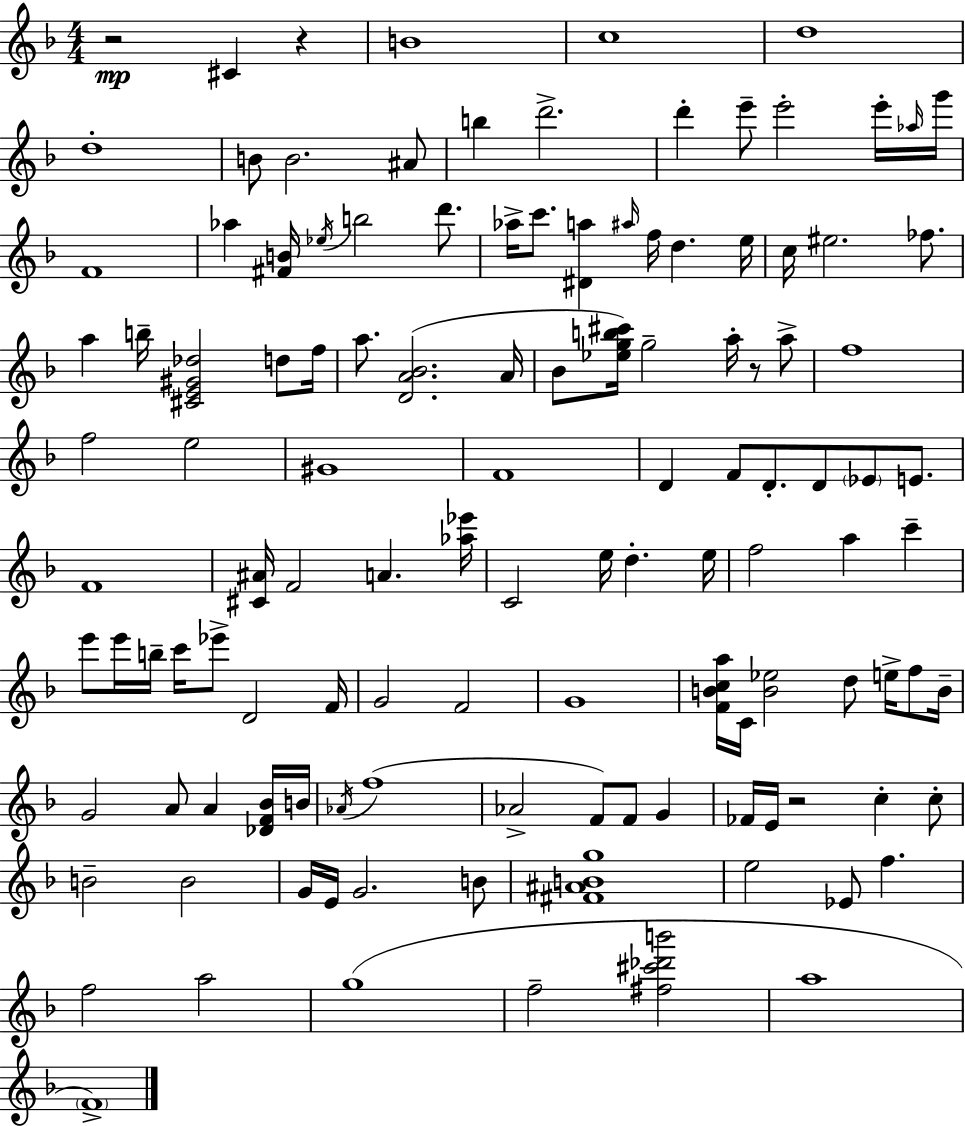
X:1
T:
M:4/4
L:1/8
K:Dm
!mp!z4 ^C2 z2 | =B8 | c8 | d8 |
.d8 | =B =B6 ^A | =b2 !accent!d'6 | .d'2 !tenuto!e' .e'4 .e'/2 {_a/2} g'/2 |
F8 | _a2 [^F=B]/2 {/_e/2} =b4 d'3/2 | !accent!_a/2 c'3/2 [^D=a]2 {^a/2} f/2 =d3 e/2 | c/2 ^e6 _f3/2 |
a2 !tenuto!=b/2 [^CE^G_d]4 =d f/2 | a3/2 ([DAB]6 A/2 | B [_eg=b^c']/2) !tenuto!g4 .a/2 z !accent!a | f8 |
f4 e4 | ^G8 | F8 | D2 F .D3/2 D _E =E3/2 |
F8 | [^C^A]/2 F4 =A3 [_a_e']/2 | C4 e/2 .d3 e/2 | f4 a2 !tenuto!c'2 |
e' e'/2 !tenuto!=b/2 c'/2 !accent!_e' D4 F/2 | G4 F4 | G8 | [F=Bca]/2 C/2 [=B_e]4 d !accent!=e/2 f !tenuto!=B/2 |
G4 A A2 [_DFB]/2 =B/2 | {/_A/2} (f8 | !accent!_A4 F) F G2 | _F/2 E/2 z4 .c2 .c |
!tenuto!=B4 =B4 | G/2 E/2 G6 =B | [^F^A=Bg]8 | e4 _E f3 |
f4 a4 | (g8 | !tenuto!f4 [^f^c'_d'=b']4 | a8 |
!accent!F8) |]